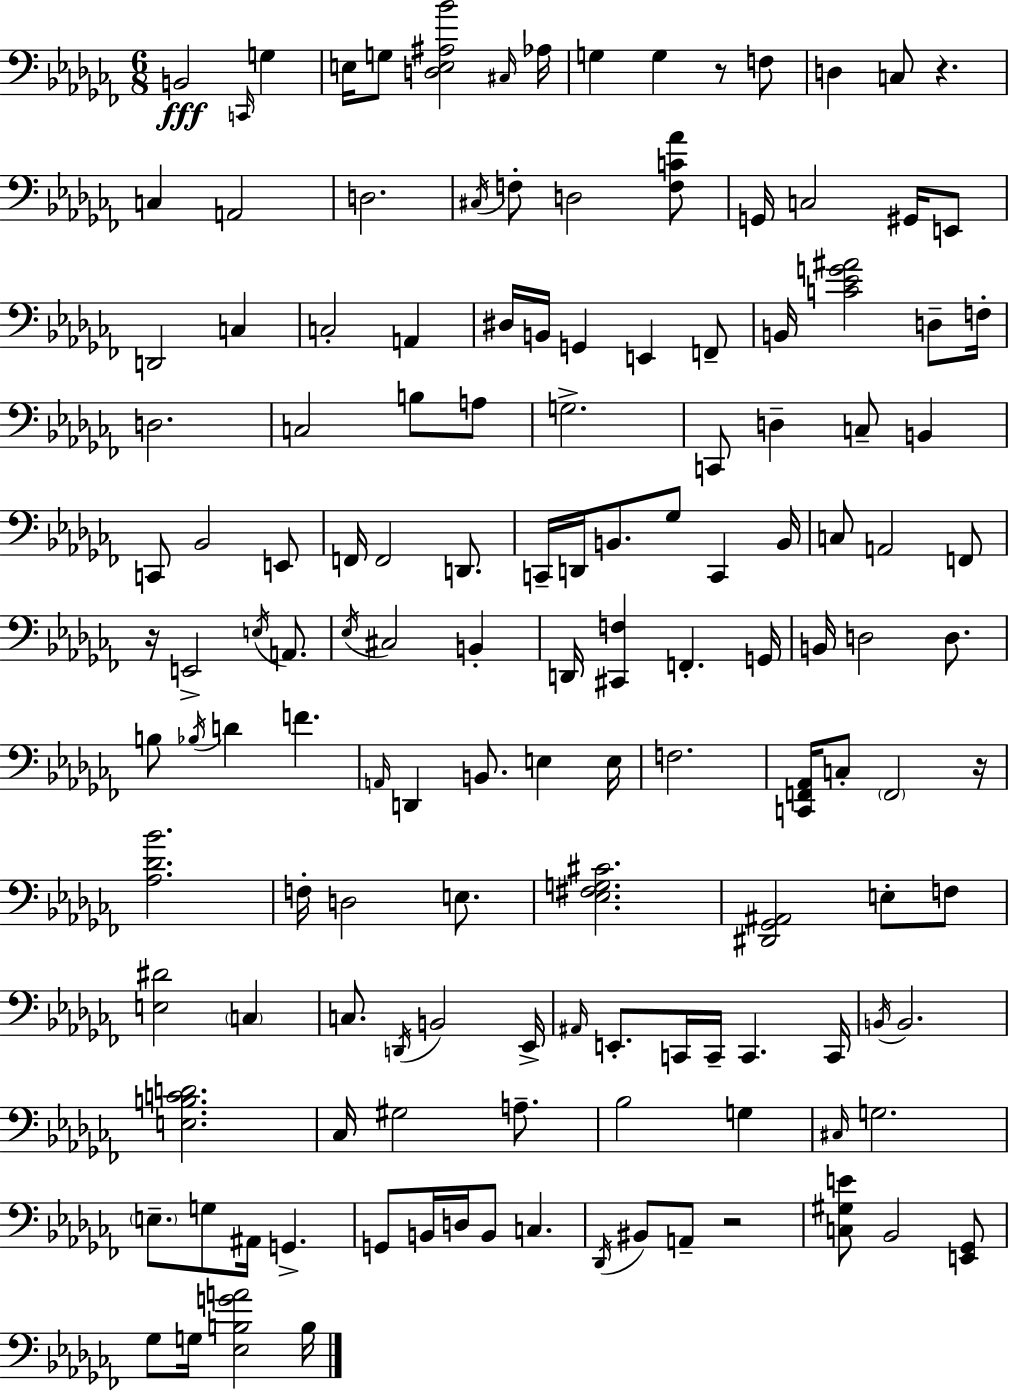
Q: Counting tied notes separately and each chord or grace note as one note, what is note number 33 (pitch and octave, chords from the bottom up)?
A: F2